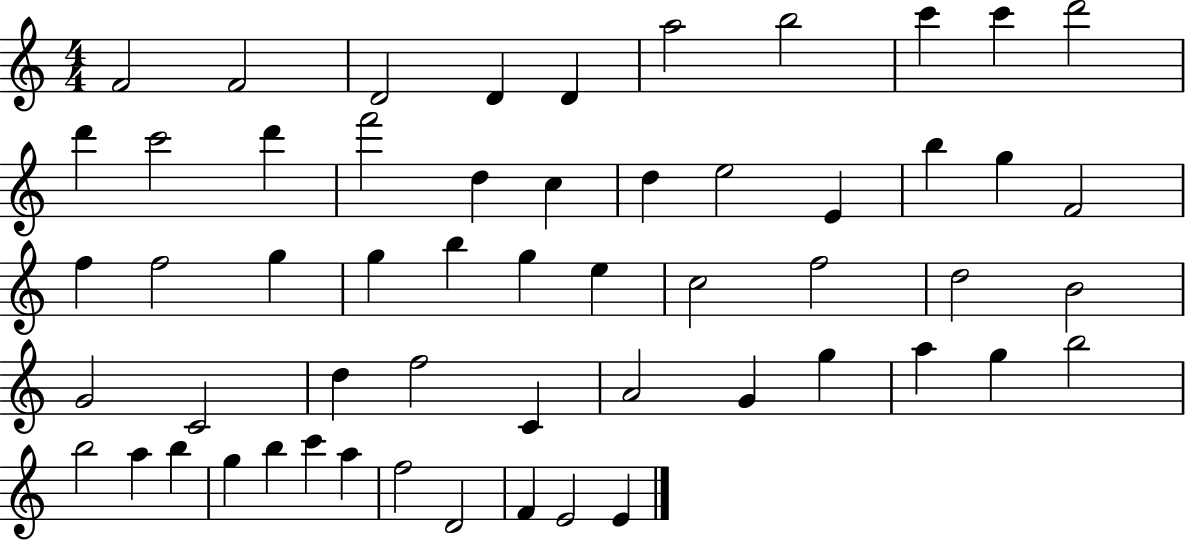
{
  \clef treble
  \numericTimeSignature
  \time 4/4
  \key c \major
  f'2 f'2 | d'2 d'4 d'4 | a''2 b''2 | c'''4 c'''4 d'''2 | \break d'''4 c'''2 d'''4 | f'''2 d''4 c''4 | d''4 e''2 e'4 | b''4 g''4 f'2 | \break f''4 f''2 g''4 | g''4 b''4 g''4 e''4 | c''2 f''2 | d''2 b'2 | \break g'2 c'2 | d''4 f''2 c'4 | a'2 g'4 g''4 | a''4 g''4 b''2 | \break b''2 a''4 b''4 | g''4 b''4 c'''4 a''4 | f''2 d'2 | f'4 e'2 e'4 | \break \bar "|."
}